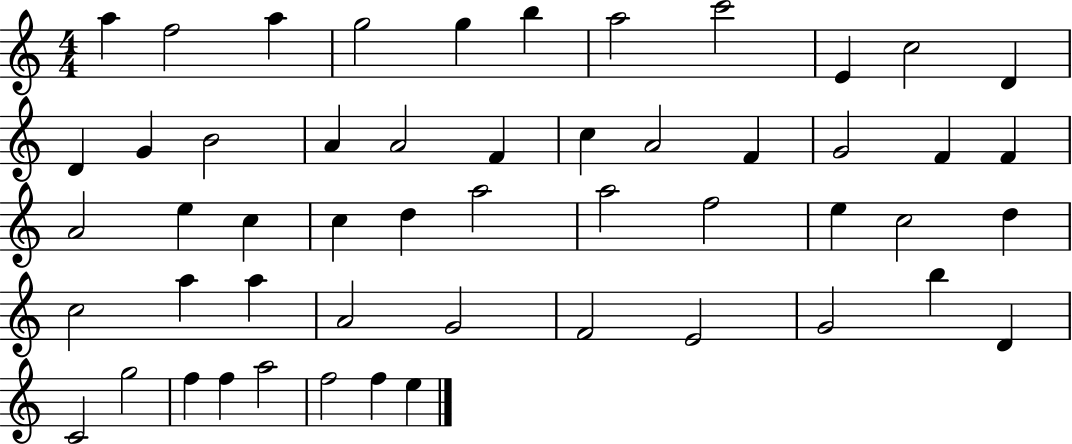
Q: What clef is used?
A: treble